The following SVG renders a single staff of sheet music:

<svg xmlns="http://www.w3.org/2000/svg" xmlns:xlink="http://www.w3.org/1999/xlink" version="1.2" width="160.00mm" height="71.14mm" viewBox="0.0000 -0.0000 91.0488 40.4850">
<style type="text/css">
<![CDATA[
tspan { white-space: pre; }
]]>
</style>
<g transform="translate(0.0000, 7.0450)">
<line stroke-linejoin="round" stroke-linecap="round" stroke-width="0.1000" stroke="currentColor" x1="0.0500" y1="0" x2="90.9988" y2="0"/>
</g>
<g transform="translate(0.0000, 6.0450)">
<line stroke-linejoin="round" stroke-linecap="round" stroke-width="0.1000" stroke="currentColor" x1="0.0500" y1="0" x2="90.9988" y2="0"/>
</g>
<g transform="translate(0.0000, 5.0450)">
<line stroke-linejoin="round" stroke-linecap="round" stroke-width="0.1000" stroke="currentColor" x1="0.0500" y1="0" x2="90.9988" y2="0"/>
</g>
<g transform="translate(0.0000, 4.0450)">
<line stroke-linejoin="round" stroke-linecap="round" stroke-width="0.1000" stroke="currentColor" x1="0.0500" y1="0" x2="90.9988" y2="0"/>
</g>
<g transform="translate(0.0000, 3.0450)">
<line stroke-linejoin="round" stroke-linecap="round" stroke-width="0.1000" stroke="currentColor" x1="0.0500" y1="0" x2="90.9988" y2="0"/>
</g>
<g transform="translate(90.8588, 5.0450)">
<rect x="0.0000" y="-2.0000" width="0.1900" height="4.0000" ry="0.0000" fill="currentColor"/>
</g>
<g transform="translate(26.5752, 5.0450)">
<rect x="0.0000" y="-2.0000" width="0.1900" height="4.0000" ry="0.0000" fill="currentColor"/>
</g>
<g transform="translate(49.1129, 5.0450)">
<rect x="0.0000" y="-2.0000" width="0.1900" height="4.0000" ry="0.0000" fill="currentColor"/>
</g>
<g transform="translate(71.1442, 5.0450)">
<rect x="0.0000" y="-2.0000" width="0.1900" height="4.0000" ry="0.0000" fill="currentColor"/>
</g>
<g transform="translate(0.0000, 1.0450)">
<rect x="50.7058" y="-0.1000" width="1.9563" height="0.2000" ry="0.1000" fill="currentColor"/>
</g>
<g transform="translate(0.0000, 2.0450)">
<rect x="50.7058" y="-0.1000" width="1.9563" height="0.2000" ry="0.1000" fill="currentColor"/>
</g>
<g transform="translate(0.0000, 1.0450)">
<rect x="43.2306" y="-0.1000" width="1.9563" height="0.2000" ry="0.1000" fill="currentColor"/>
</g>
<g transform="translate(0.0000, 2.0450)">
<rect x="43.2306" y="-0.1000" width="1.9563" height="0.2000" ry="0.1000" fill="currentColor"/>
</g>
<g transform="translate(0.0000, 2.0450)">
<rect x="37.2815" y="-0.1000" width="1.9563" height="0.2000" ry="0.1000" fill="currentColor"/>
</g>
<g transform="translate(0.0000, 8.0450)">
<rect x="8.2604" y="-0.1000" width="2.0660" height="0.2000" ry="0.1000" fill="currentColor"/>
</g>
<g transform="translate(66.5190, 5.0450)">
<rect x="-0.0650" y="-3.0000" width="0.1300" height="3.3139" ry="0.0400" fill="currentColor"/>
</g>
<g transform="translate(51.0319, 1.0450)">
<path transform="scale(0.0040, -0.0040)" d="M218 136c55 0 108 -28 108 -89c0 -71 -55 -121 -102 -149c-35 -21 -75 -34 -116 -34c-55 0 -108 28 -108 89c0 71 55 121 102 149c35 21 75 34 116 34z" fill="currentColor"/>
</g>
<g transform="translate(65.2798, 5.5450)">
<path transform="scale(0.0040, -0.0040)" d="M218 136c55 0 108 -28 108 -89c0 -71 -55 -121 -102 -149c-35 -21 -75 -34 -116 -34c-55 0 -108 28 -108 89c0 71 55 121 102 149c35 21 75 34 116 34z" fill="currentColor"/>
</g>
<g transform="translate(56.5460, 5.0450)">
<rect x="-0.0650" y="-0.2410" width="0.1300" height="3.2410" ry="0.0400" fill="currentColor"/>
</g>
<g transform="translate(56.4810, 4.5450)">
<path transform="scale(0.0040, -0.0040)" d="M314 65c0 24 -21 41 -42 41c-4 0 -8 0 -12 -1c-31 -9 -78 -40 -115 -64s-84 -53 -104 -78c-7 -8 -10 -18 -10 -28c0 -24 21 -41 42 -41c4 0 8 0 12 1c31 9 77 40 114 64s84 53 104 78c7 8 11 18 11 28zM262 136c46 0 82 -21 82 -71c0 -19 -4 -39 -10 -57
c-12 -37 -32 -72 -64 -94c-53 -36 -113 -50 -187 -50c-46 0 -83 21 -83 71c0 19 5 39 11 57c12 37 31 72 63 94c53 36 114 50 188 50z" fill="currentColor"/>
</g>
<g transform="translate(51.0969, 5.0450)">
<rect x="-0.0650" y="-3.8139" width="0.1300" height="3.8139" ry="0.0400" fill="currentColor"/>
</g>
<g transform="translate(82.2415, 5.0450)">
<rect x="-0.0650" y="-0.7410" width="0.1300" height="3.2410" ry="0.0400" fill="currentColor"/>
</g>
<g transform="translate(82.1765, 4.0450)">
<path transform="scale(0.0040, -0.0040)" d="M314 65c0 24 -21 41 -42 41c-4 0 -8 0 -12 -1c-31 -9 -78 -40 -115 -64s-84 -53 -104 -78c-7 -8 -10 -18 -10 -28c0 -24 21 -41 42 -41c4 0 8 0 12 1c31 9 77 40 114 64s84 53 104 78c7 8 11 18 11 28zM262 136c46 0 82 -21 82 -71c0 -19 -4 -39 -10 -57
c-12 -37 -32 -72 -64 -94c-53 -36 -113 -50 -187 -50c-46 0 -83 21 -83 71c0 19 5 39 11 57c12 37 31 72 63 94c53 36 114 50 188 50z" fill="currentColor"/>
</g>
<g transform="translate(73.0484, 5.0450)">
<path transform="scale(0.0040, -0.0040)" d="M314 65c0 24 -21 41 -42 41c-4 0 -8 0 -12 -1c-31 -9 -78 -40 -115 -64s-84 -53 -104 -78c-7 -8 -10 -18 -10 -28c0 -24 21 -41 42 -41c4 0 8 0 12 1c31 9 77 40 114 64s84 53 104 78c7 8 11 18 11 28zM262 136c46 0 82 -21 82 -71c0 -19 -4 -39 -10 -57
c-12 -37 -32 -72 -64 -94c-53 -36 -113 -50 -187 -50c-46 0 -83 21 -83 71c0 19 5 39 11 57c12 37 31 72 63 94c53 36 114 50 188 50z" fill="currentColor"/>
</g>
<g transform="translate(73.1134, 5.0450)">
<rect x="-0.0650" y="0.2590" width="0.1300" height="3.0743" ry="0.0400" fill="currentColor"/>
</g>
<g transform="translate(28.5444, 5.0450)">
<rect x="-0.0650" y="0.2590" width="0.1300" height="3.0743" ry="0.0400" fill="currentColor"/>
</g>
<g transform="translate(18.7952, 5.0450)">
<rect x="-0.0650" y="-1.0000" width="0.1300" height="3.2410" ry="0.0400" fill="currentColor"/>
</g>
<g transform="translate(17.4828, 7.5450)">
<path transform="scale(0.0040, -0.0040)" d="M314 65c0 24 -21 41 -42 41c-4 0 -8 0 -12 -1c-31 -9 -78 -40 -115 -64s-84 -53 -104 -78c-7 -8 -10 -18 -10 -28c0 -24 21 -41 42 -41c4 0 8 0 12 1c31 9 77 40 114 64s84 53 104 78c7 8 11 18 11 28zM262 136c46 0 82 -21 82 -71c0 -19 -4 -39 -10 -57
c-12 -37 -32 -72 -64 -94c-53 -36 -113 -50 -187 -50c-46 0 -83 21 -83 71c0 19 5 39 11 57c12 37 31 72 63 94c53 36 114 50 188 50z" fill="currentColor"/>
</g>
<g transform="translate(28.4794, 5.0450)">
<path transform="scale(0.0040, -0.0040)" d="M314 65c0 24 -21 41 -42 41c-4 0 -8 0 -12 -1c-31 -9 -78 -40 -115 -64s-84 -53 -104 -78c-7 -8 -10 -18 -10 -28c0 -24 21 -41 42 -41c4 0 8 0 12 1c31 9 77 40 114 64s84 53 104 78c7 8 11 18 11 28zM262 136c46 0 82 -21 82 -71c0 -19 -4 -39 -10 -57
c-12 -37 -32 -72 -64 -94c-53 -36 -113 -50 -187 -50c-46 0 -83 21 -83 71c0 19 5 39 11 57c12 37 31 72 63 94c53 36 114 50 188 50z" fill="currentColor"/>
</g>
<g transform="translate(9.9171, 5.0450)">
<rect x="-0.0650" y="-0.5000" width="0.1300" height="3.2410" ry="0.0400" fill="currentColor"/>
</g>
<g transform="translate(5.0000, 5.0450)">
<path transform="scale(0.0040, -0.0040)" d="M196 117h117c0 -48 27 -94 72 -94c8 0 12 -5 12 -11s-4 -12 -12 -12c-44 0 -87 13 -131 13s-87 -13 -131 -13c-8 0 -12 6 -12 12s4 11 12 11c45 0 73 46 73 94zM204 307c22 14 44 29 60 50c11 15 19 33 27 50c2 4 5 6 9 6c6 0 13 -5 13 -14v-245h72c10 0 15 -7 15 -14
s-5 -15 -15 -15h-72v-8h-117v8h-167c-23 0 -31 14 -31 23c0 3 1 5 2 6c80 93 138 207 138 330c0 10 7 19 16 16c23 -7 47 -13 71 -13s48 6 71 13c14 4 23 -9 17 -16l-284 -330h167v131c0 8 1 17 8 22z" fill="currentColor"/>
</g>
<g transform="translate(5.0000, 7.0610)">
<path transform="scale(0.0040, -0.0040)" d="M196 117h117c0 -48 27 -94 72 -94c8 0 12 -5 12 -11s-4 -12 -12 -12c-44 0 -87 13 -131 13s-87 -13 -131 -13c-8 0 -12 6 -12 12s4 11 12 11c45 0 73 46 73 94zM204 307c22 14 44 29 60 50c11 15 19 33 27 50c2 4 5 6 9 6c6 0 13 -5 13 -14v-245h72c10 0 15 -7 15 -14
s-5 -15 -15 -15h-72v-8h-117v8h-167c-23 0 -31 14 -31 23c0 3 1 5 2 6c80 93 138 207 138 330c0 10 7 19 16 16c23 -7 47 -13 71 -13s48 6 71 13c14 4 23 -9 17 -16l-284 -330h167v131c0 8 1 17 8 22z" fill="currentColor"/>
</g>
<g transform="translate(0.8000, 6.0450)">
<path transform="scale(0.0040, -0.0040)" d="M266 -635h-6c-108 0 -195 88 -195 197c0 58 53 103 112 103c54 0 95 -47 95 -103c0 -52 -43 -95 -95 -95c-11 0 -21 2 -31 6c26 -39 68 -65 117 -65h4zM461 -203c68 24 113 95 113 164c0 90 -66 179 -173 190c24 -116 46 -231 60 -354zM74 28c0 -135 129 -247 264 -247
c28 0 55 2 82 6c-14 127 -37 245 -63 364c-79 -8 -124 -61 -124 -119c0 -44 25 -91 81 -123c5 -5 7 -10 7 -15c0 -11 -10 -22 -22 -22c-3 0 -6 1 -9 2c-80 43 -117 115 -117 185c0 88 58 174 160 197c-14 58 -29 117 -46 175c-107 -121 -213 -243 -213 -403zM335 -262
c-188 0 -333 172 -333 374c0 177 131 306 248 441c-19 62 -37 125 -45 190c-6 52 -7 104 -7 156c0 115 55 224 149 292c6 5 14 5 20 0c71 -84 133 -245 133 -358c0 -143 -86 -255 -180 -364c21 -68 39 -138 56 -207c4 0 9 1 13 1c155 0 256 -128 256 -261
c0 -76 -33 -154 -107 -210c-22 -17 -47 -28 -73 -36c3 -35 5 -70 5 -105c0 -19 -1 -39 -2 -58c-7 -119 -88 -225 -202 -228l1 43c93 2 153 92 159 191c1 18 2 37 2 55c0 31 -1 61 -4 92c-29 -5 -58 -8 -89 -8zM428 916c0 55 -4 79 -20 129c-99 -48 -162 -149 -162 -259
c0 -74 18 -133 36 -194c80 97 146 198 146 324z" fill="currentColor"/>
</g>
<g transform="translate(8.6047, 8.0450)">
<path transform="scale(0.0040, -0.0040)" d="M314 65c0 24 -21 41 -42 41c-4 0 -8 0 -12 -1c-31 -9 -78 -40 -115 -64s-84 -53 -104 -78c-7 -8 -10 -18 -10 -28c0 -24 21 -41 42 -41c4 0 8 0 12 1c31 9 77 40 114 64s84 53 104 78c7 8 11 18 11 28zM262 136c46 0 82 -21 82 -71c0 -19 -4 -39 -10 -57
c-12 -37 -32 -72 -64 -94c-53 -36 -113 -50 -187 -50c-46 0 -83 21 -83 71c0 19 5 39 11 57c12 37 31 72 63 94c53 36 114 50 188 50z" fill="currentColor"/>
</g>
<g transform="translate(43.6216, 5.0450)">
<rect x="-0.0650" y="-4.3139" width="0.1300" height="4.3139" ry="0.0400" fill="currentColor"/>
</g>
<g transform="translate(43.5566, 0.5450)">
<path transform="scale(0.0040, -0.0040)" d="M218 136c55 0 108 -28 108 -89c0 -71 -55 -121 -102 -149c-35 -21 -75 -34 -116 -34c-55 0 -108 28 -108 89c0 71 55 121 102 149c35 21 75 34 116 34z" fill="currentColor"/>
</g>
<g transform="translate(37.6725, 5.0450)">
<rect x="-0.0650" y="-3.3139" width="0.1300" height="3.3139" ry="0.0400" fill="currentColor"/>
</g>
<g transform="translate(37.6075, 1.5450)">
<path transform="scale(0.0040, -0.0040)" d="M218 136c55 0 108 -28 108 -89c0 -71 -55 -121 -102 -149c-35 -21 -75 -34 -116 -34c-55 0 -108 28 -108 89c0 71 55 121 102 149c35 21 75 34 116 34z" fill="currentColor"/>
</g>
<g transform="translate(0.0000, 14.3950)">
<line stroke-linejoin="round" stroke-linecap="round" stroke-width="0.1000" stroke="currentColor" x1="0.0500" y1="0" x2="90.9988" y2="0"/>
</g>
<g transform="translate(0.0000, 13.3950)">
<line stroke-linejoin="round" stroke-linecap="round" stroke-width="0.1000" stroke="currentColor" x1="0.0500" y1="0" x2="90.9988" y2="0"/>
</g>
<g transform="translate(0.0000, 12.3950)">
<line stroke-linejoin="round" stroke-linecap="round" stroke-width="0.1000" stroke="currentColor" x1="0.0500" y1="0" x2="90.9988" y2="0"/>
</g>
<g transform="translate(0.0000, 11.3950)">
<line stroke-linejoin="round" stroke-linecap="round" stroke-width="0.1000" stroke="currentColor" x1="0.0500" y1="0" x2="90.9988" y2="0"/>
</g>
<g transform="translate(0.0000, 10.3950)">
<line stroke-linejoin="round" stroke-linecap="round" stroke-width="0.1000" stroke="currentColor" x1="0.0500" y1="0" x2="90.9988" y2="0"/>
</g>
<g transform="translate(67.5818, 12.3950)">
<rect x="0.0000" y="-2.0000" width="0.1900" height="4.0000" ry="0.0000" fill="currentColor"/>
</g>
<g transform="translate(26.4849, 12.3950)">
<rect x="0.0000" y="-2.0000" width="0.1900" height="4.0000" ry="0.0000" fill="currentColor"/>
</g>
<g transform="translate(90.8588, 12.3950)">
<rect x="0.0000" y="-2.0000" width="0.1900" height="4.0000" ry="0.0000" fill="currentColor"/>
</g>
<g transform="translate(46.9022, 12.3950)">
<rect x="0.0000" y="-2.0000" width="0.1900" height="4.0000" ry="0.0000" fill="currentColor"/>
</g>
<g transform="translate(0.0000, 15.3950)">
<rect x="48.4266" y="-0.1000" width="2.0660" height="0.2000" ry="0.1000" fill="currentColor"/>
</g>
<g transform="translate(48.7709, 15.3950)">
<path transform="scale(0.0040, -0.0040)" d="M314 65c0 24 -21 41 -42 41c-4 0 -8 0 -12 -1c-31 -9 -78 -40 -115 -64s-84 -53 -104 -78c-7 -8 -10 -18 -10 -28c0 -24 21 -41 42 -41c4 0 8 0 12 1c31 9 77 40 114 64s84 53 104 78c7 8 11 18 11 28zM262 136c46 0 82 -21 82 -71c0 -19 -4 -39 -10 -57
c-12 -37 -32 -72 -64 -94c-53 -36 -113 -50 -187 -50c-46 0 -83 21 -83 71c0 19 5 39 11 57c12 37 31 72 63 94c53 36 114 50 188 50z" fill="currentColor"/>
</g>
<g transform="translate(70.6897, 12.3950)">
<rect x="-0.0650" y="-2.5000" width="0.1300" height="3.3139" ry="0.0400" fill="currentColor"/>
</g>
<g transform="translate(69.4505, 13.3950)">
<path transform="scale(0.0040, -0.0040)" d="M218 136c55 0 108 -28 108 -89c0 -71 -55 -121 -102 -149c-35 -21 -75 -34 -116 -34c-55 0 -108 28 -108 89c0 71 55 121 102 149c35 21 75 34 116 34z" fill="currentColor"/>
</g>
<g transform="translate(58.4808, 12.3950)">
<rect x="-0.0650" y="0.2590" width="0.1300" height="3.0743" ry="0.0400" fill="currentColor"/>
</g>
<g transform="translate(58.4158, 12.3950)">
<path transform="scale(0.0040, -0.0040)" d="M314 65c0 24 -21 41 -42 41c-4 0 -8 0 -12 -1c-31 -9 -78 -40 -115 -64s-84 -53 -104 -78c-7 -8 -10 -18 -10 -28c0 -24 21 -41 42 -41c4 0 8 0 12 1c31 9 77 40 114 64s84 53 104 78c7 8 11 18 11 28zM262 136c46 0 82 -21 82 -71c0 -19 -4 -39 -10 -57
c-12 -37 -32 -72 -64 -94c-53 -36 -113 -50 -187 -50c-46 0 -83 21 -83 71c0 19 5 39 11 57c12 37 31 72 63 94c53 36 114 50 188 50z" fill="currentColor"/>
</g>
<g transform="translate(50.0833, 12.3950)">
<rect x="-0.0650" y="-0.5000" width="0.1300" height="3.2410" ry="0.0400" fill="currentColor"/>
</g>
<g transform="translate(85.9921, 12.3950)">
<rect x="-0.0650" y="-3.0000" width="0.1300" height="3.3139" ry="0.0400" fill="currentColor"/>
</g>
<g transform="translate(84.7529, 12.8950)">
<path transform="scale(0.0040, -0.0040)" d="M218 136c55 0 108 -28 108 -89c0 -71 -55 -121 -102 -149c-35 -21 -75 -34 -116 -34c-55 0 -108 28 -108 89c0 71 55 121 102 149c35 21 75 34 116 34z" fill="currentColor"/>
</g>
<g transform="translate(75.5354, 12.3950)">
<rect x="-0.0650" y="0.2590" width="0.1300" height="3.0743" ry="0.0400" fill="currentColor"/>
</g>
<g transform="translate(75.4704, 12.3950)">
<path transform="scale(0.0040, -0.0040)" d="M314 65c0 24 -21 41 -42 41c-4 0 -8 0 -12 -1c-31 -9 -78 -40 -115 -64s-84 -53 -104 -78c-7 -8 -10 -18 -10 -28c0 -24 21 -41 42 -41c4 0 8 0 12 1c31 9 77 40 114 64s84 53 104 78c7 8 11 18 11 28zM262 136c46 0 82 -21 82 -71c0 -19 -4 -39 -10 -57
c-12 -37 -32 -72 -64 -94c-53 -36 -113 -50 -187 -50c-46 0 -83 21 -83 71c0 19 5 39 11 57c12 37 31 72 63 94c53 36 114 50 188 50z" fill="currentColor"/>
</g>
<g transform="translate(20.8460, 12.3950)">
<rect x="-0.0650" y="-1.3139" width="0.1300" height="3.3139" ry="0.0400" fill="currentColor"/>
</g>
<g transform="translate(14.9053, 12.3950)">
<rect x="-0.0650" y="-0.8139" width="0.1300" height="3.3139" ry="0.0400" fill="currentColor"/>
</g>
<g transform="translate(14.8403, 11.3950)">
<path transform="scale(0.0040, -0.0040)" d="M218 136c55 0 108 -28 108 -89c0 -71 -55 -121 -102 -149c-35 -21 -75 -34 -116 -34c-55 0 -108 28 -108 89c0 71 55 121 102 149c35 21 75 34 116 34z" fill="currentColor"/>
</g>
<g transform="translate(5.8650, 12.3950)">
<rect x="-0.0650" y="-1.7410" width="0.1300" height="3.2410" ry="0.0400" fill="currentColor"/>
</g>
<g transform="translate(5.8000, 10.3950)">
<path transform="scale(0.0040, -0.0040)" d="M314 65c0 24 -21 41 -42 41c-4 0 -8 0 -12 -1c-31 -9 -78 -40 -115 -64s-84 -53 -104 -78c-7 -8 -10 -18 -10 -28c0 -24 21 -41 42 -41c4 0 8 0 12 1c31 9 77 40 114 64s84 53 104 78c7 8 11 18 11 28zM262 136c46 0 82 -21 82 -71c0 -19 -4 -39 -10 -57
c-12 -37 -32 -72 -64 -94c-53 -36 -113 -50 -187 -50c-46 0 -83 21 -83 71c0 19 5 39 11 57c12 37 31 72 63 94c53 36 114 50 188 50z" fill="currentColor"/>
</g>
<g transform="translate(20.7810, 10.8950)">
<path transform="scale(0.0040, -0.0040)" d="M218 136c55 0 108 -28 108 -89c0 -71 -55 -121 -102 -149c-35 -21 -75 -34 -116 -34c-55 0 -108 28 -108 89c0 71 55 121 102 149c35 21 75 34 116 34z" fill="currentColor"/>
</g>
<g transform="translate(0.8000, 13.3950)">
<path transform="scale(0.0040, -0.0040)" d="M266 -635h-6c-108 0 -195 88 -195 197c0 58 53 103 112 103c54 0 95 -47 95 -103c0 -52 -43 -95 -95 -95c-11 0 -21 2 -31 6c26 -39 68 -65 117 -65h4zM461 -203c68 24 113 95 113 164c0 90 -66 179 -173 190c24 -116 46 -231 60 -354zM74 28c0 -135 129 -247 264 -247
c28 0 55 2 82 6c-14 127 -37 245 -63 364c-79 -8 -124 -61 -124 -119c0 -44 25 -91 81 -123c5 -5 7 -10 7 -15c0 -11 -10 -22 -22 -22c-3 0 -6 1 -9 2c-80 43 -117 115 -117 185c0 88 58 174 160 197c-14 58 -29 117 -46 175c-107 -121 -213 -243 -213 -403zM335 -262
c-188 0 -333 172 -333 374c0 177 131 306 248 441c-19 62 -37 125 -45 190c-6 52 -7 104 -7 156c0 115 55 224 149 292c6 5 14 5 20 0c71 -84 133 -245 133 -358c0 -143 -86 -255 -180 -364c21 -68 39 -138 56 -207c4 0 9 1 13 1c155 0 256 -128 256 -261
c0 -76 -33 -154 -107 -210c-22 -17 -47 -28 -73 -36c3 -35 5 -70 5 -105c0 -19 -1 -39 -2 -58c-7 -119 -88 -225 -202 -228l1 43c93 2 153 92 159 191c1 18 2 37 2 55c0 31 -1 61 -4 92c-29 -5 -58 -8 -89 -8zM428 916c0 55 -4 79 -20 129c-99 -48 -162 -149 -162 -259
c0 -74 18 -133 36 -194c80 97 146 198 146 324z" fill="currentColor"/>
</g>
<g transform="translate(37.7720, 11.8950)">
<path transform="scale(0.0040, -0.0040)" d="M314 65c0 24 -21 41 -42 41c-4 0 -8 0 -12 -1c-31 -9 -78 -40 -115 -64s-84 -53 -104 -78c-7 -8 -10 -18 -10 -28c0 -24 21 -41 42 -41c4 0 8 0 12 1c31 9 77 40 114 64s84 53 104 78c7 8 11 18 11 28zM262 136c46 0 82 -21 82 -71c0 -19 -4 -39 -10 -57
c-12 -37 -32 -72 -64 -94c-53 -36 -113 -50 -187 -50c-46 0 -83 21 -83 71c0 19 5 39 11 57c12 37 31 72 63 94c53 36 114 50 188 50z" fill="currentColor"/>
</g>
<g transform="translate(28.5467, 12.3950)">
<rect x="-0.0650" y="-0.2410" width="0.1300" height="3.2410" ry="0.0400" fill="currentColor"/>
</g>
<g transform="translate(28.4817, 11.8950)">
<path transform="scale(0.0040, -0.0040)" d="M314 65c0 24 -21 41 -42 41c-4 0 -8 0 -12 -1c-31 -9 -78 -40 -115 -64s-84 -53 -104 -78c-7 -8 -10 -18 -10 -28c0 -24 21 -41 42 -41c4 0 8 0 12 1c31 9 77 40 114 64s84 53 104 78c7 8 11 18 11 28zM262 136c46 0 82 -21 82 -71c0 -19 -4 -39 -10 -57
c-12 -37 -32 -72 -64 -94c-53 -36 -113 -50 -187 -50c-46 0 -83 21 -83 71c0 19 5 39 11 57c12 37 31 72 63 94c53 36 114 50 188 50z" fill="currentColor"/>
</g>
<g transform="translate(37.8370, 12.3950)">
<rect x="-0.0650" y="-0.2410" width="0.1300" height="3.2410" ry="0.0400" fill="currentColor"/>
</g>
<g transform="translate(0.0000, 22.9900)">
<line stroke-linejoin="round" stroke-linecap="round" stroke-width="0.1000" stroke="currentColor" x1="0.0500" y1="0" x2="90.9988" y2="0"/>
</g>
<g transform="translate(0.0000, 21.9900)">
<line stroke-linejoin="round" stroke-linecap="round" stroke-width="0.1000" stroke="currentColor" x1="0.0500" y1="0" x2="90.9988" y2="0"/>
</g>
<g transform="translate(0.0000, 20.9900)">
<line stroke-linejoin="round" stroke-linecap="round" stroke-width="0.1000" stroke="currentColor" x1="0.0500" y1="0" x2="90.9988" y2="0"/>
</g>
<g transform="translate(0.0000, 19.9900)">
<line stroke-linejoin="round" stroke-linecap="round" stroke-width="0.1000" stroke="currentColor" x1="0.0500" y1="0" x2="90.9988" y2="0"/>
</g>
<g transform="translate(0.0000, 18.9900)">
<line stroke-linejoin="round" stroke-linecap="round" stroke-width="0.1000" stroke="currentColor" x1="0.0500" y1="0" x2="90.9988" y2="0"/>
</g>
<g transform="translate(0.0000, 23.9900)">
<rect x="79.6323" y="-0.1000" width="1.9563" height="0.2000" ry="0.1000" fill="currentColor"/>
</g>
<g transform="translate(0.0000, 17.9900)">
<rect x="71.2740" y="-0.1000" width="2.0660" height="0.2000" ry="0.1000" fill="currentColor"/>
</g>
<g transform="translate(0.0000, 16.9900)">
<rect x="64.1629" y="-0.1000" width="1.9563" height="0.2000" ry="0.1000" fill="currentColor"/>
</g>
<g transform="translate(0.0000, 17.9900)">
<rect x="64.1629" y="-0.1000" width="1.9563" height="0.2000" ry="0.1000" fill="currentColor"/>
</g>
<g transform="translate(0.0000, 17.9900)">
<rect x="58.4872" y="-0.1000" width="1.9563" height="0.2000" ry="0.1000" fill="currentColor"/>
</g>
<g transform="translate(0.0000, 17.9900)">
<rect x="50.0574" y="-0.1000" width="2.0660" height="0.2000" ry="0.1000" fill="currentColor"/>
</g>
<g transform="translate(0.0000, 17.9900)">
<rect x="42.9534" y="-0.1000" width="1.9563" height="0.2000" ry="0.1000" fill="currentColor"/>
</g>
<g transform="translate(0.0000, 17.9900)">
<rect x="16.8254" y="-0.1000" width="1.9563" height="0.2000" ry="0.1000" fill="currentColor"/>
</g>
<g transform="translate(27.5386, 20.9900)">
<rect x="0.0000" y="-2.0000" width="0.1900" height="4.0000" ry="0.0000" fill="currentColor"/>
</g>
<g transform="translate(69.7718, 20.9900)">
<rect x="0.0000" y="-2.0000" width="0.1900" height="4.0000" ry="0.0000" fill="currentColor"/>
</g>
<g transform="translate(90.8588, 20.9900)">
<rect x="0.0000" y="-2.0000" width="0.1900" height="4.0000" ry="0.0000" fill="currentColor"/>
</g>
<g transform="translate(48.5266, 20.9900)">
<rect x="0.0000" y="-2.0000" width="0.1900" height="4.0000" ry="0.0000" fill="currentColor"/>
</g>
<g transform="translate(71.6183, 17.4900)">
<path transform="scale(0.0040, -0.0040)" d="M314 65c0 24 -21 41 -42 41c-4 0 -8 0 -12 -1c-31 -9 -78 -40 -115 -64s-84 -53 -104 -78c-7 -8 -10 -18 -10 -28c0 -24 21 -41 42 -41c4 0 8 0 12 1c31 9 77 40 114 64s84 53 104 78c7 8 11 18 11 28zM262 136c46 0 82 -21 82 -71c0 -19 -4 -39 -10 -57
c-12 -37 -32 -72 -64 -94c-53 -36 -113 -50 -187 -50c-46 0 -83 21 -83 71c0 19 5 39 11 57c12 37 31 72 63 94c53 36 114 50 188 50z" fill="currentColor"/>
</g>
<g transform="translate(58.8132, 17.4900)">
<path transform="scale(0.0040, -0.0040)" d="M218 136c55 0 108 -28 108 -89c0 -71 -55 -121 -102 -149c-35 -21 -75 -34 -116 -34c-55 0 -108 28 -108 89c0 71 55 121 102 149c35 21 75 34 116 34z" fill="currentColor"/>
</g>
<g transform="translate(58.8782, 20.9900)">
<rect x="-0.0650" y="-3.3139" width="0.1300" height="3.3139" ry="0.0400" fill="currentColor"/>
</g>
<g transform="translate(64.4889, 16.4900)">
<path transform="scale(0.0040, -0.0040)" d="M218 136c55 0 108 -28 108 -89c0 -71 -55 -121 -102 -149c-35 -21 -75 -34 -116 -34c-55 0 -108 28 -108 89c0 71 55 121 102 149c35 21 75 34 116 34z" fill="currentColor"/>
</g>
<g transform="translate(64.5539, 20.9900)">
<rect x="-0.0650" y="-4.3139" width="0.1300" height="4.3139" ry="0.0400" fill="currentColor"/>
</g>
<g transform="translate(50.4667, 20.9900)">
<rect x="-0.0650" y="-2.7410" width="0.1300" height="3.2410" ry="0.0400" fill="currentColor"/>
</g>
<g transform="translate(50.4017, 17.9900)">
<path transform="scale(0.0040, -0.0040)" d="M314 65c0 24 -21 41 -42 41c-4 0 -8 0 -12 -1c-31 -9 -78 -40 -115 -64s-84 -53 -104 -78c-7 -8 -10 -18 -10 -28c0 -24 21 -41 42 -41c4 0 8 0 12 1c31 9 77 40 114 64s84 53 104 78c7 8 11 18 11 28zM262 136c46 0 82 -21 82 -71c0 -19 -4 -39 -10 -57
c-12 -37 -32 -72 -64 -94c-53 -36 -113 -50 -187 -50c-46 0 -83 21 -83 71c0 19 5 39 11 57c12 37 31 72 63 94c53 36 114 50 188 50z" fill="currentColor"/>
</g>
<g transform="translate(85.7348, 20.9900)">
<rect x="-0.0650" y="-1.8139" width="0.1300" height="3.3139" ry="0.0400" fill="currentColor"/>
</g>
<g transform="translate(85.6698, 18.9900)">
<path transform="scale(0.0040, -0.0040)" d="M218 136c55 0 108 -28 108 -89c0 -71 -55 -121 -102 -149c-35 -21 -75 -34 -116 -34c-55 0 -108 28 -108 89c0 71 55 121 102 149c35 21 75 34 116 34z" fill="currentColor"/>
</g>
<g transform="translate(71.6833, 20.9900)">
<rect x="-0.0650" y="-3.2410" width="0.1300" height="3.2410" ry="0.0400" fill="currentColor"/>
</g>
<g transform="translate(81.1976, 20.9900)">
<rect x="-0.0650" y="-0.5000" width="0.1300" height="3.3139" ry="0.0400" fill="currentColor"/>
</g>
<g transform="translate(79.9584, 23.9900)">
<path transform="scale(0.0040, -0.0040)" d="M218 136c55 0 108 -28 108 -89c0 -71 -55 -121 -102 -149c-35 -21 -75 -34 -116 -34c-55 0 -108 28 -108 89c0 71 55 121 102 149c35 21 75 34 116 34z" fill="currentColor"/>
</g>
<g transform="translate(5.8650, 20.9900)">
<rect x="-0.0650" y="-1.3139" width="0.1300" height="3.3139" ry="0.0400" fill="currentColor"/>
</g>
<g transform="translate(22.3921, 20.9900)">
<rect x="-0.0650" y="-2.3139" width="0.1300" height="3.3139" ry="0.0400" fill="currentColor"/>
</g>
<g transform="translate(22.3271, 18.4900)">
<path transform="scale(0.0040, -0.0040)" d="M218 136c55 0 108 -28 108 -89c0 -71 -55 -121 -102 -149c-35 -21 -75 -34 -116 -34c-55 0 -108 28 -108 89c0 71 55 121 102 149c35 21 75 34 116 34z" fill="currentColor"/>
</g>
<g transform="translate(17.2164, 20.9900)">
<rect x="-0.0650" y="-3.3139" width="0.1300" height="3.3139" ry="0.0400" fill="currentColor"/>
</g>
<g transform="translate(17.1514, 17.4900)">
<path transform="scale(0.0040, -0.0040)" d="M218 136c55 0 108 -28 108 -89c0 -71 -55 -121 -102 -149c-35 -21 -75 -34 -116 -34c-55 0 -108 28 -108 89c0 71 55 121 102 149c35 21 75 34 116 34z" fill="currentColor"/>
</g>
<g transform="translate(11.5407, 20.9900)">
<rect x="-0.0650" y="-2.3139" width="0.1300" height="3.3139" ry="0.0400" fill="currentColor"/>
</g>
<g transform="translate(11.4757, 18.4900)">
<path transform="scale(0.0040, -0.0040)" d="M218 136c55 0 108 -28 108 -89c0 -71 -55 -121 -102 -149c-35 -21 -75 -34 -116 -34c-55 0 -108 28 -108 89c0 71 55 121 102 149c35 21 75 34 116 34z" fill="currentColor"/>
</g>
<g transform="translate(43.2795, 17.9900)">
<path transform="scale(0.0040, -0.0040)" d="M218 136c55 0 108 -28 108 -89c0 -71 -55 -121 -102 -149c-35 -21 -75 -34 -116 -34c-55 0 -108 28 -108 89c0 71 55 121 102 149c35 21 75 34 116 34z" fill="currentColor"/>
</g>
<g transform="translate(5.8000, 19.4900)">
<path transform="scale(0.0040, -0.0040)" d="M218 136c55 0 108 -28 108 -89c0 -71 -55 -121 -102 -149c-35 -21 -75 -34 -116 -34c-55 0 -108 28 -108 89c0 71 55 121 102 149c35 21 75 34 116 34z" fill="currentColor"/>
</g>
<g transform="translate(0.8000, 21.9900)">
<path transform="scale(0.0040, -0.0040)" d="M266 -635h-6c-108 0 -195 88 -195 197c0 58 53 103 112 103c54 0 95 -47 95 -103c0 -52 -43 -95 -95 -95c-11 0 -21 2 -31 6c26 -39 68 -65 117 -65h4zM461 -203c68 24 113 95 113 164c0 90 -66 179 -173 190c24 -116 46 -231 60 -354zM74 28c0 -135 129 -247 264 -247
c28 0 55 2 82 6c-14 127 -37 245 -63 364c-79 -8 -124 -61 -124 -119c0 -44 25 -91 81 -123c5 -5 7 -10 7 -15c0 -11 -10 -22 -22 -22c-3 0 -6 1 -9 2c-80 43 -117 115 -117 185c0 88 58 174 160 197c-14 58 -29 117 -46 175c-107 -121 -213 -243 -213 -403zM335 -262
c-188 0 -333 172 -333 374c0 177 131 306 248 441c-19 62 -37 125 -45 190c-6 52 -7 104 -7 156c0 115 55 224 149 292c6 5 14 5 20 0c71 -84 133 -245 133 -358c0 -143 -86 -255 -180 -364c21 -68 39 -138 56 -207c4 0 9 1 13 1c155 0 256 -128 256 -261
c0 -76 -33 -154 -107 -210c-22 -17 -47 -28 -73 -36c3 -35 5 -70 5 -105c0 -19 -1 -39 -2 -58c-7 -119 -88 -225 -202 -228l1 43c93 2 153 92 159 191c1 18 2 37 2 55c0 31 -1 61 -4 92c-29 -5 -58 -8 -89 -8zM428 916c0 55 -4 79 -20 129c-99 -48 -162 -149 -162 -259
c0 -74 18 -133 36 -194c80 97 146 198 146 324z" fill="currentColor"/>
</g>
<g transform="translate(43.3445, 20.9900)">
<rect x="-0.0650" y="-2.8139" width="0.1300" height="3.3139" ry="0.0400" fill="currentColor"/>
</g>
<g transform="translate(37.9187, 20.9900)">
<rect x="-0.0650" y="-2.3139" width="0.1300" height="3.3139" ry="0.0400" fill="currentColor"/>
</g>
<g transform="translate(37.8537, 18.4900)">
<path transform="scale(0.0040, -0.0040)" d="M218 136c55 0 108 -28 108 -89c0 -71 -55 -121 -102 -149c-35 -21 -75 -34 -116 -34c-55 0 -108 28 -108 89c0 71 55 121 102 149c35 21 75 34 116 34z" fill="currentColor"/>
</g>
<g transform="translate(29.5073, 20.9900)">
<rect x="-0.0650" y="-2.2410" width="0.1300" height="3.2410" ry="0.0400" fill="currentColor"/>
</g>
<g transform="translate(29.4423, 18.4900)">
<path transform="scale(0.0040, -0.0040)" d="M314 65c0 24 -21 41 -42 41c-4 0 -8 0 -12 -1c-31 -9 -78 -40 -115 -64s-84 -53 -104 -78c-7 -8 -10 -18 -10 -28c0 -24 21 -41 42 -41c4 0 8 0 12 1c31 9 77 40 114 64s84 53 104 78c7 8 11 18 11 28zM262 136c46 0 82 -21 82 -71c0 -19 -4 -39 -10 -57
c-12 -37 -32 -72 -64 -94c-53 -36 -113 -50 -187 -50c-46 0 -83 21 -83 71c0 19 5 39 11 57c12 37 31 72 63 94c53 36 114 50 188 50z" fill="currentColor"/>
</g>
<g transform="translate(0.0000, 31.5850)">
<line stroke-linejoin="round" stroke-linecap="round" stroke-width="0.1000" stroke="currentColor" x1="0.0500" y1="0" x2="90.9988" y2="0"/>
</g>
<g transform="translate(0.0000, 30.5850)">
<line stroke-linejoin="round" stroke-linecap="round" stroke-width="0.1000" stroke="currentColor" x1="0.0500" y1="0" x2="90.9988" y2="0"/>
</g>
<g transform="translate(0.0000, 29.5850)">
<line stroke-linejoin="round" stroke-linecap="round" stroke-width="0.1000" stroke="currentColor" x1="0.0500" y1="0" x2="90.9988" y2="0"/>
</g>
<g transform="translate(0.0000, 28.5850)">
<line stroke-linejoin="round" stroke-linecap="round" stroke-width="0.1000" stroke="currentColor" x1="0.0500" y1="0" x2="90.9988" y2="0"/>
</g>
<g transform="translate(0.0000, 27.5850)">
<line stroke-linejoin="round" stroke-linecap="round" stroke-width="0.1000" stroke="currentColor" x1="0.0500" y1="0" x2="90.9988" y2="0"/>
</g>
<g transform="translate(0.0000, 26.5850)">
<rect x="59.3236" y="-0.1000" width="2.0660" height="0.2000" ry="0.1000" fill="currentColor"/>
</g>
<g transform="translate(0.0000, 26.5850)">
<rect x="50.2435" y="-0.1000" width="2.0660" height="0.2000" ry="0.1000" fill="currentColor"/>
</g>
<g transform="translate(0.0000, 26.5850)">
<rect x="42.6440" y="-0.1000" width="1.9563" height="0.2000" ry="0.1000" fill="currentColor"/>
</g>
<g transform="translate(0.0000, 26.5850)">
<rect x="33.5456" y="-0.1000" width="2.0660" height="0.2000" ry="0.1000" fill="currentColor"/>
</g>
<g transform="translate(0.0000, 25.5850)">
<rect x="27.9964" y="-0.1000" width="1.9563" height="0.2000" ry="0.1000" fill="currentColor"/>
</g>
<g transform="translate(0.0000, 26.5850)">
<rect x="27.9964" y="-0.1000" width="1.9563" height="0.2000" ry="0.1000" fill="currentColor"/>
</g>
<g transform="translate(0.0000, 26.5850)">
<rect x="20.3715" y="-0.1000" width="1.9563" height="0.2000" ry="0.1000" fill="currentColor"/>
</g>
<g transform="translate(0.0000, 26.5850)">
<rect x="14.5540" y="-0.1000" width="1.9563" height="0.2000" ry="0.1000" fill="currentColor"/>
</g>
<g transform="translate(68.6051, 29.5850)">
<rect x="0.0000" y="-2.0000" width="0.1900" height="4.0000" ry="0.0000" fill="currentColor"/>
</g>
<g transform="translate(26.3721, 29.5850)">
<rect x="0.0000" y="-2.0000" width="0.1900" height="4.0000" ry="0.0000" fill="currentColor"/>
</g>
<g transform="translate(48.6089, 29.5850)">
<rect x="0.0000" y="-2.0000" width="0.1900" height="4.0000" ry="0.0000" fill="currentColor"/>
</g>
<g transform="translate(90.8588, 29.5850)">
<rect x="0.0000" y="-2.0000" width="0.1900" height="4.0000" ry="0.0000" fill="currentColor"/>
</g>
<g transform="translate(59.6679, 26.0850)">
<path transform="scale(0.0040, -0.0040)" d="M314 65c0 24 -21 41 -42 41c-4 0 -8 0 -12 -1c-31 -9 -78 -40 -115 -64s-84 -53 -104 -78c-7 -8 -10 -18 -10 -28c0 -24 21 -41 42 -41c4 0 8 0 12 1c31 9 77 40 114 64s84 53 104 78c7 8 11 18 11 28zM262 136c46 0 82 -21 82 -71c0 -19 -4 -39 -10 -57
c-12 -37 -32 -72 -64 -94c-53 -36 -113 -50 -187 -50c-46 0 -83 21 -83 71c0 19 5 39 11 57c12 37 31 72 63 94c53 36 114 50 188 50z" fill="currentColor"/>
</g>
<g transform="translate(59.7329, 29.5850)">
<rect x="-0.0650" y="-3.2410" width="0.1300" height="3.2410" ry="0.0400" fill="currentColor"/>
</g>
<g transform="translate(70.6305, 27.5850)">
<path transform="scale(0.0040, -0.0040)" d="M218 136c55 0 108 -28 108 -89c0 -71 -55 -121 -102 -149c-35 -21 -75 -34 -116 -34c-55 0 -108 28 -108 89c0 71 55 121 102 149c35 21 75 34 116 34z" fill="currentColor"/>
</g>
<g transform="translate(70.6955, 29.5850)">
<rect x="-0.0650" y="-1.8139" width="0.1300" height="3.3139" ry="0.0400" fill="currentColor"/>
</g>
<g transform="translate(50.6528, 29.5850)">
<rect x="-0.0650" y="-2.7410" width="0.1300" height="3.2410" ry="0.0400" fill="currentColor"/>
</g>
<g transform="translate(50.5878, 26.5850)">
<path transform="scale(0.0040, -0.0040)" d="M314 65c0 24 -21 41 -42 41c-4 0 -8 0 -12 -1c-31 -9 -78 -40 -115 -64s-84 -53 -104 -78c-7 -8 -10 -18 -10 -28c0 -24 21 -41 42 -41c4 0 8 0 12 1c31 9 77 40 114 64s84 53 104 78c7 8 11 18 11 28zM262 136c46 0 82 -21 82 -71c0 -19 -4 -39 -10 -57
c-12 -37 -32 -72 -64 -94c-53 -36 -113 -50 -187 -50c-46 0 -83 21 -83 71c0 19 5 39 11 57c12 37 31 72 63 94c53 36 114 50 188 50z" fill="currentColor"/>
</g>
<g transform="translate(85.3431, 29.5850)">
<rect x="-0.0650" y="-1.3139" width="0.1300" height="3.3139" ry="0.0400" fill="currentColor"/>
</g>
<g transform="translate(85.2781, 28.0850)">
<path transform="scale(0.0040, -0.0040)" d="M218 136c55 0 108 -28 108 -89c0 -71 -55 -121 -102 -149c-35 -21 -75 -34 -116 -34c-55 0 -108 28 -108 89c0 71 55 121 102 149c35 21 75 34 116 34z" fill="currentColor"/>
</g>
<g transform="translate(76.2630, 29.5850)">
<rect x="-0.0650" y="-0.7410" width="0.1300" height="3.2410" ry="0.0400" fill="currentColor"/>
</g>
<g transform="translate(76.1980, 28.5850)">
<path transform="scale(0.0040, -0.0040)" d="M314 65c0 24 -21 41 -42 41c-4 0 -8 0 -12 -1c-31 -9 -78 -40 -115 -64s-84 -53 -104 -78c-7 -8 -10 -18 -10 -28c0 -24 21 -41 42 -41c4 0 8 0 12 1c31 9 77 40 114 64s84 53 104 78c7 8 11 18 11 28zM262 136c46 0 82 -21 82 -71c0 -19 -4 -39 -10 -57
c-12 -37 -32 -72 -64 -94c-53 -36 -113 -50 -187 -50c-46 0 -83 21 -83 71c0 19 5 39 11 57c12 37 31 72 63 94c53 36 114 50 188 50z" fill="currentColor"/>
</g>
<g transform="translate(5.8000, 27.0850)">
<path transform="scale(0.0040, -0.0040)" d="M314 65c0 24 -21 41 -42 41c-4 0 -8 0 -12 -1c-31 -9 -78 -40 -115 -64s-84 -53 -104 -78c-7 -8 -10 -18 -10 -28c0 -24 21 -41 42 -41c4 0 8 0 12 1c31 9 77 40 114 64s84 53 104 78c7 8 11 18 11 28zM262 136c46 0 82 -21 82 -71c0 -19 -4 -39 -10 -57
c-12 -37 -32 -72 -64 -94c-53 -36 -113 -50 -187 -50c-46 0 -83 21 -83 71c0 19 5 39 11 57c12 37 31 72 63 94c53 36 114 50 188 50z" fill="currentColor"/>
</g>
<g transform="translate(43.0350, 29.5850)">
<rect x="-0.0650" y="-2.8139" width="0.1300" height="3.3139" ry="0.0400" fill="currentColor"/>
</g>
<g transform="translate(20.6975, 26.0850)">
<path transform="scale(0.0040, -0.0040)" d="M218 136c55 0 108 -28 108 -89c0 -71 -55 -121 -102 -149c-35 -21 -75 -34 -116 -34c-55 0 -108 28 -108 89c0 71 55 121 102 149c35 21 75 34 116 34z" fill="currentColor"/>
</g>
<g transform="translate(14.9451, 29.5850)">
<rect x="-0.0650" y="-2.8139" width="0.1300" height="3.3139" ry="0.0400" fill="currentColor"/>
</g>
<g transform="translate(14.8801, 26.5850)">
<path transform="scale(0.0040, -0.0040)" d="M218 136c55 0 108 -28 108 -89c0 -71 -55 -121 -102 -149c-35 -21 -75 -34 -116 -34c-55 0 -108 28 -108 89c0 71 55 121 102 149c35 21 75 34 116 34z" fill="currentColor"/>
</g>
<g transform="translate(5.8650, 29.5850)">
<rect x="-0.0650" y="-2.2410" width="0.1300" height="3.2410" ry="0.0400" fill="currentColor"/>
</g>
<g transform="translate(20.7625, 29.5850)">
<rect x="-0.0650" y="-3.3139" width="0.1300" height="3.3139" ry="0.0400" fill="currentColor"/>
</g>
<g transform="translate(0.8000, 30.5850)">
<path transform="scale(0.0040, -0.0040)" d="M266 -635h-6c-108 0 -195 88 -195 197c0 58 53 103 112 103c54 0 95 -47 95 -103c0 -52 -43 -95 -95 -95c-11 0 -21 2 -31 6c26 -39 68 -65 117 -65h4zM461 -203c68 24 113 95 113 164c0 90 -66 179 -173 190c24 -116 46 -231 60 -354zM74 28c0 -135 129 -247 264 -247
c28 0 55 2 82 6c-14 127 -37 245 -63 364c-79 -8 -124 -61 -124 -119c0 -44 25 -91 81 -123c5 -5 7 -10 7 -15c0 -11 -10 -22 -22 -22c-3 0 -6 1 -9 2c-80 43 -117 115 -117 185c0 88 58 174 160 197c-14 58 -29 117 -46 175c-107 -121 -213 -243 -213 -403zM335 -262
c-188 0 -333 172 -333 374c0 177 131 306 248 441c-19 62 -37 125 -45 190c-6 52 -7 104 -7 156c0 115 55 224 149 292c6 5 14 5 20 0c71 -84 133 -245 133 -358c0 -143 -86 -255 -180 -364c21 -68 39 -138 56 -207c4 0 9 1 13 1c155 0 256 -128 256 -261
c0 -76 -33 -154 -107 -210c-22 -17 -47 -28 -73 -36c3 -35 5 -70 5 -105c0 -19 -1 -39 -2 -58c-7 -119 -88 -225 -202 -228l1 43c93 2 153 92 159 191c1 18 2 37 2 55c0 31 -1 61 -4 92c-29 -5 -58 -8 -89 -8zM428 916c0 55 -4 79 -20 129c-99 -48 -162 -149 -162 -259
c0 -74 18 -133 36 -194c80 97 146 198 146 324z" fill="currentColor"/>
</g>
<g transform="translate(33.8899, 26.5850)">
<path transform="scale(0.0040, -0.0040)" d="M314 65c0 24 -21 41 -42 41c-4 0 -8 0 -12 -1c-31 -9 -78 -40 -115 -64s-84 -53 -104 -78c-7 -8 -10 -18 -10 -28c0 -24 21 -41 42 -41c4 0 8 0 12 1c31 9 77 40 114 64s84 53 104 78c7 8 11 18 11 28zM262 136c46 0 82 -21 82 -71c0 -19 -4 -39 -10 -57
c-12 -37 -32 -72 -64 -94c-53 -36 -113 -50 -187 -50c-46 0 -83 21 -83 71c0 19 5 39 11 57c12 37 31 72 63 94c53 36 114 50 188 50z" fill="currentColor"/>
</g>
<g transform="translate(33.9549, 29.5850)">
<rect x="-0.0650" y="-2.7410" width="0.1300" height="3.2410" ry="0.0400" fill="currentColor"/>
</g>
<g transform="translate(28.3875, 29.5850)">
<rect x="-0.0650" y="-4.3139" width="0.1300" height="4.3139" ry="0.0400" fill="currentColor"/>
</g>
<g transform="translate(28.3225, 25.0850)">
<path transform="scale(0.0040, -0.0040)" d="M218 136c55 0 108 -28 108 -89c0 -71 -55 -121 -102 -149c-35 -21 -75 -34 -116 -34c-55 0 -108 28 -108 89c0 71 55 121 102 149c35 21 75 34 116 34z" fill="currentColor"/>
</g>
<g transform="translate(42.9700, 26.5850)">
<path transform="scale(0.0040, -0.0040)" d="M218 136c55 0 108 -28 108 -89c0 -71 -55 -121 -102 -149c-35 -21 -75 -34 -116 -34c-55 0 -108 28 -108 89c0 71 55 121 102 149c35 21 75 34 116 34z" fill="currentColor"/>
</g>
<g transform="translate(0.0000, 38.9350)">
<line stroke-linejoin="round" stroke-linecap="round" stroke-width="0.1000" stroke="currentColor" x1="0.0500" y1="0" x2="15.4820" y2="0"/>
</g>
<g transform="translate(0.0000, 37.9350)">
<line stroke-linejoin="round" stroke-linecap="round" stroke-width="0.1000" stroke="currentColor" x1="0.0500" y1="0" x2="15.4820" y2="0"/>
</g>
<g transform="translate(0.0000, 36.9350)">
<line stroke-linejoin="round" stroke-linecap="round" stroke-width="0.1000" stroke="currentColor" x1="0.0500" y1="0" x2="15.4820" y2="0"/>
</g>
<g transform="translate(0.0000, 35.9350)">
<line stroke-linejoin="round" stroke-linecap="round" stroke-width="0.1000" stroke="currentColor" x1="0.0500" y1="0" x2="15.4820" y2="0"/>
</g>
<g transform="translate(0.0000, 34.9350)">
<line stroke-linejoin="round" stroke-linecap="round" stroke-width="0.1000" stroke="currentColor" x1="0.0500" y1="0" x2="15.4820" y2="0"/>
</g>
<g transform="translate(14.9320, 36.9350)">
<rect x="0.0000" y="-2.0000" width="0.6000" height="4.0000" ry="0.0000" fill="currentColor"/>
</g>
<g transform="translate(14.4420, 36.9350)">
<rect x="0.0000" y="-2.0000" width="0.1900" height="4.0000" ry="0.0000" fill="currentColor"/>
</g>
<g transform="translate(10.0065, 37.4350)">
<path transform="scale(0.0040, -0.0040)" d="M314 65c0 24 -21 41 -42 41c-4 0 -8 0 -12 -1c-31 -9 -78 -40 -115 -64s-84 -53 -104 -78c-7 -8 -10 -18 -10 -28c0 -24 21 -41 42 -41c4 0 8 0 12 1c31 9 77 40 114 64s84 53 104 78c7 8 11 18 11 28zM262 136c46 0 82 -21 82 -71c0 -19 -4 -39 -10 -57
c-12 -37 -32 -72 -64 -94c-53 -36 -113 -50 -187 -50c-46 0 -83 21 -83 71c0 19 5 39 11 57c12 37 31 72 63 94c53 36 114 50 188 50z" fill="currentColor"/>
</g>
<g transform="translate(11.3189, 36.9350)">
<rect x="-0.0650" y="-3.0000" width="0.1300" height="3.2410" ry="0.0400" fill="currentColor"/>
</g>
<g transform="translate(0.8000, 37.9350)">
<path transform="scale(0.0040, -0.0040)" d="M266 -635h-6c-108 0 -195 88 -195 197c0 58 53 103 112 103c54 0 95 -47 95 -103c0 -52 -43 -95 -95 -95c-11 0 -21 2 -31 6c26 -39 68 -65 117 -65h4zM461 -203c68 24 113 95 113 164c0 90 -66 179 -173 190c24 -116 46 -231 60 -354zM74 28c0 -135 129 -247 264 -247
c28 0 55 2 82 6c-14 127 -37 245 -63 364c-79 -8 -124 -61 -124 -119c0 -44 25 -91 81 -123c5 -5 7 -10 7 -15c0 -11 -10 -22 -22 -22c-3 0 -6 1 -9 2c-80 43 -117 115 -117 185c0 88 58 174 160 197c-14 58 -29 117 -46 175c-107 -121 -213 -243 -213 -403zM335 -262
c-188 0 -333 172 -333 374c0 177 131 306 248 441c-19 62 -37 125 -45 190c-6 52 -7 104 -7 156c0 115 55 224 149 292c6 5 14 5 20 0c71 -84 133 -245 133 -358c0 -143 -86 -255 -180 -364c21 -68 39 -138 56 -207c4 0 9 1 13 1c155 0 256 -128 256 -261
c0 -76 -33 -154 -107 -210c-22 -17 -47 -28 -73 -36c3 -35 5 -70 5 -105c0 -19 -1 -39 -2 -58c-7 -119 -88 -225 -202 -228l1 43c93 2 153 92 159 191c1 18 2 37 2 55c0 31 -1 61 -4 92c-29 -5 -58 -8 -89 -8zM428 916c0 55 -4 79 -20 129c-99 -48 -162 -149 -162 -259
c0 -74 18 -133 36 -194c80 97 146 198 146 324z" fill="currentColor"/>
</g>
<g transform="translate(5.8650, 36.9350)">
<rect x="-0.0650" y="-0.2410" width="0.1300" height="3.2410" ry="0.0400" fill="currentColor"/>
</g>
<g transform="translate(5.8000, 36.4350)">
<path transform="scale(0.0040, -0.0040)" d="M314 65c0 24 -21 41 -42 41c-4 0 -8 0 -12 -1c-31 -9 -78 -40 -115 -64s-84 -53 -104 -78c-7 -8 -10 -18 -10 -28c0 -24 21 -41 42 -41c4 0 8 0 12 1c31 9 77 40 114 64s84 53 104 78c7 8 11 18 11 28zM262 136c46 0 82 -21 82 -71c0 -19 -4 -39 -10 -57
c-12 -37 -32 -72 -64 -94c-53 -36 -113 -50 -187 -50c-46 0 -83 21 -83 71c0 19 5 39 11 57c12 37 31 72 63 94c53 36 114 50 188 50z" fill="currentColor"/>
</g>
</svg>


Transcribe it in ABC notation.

X:1
T:
M:4/4
L:1/8
K:C
C4 D4 | B4 b2 d'2 | c'2 c4 A2 | B4 d4 |
f4 d2 e2 | c4 c4 | C4 B4 | G2 B4 A2 |
e2 g2 b2 g2 | g4 g2 a2 | a4 b2 d'2 | b4 C2 f2 |
g4 a2 b2 | d'2 a4 a2 | a4 b4 | f2 d4 e2 |
c4 A4 |]